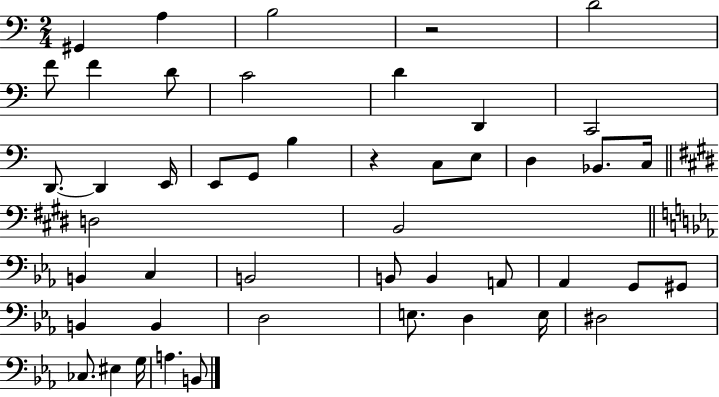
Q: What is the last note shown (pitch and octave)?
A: B2